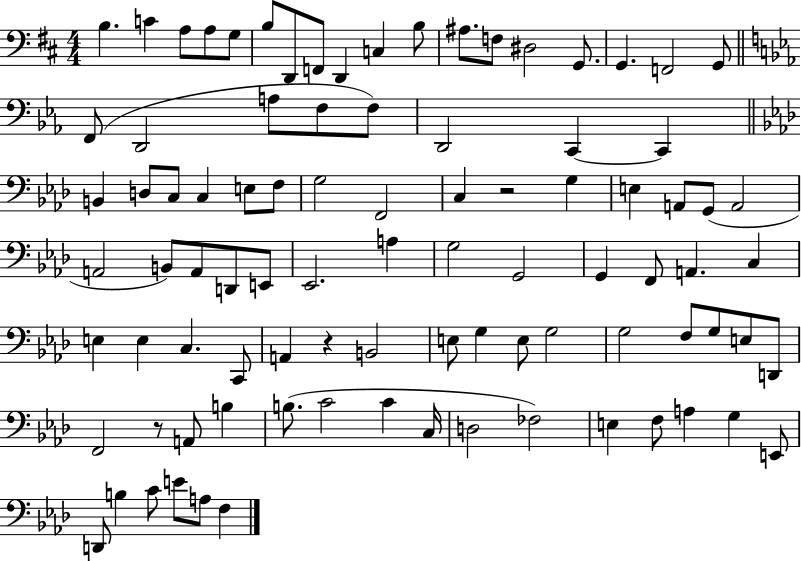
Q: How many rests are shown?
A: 3